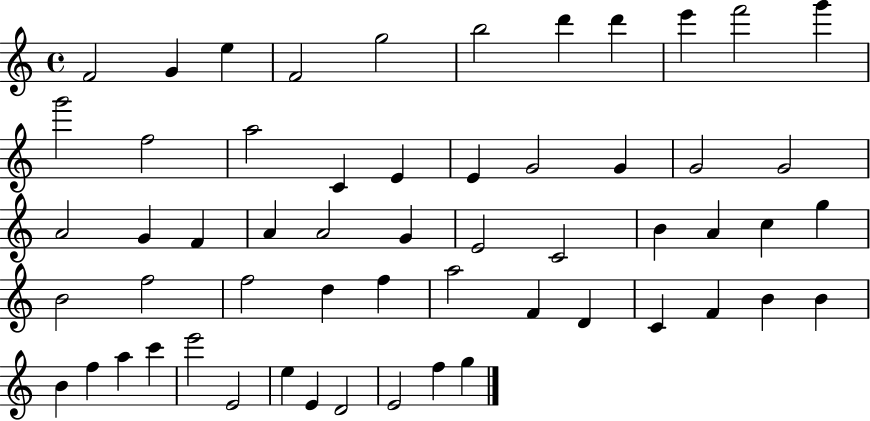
{
  \clef treble
  \time 4/4
  \defaultTimeSignature
  \key c \major
  f'2 g'4 e''4 | f'2 g''2 | b''2 d'''4 d'''4 | e'''4 f'''2 g'''4 | \break g'''2 f''2 | a''2 c'4 e'4 | e'4 g'2 g'4 | g'2 g'2 | \break a'2 g'4 f'4 | a'4 a'2 g'4 | e'2 c'2 | b'4 a'4 c''4 g''4 | \break b'2 f''2 | f''2 d''4 f''4 | a''2 f'4 d'4 | c'4 f'4 b'4 b'4 | \break b'4 f''4 a''4 c'''4 | e'''2 e'2 | e''4 e'4 d'2 | e'2 f''4 g''4 | \break \bar "|."
}